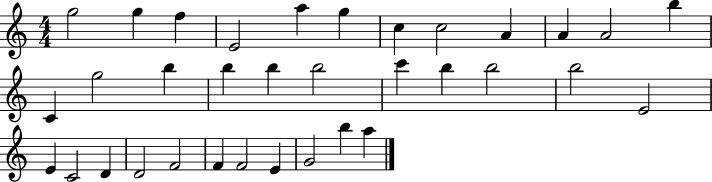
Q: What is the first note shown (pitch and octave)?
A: G5